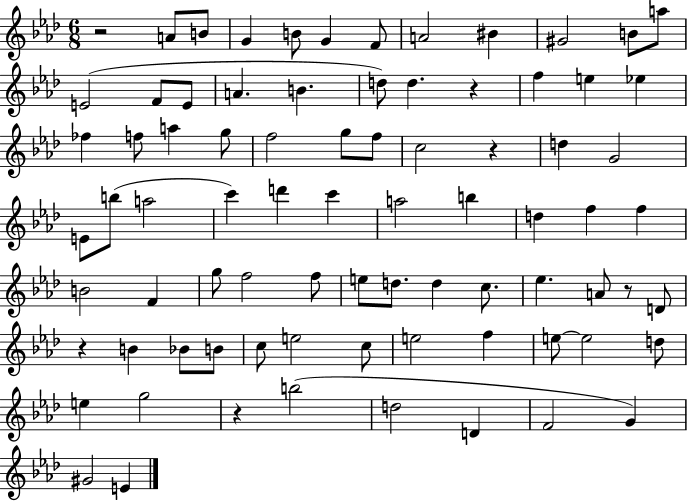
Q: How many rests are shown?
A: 6